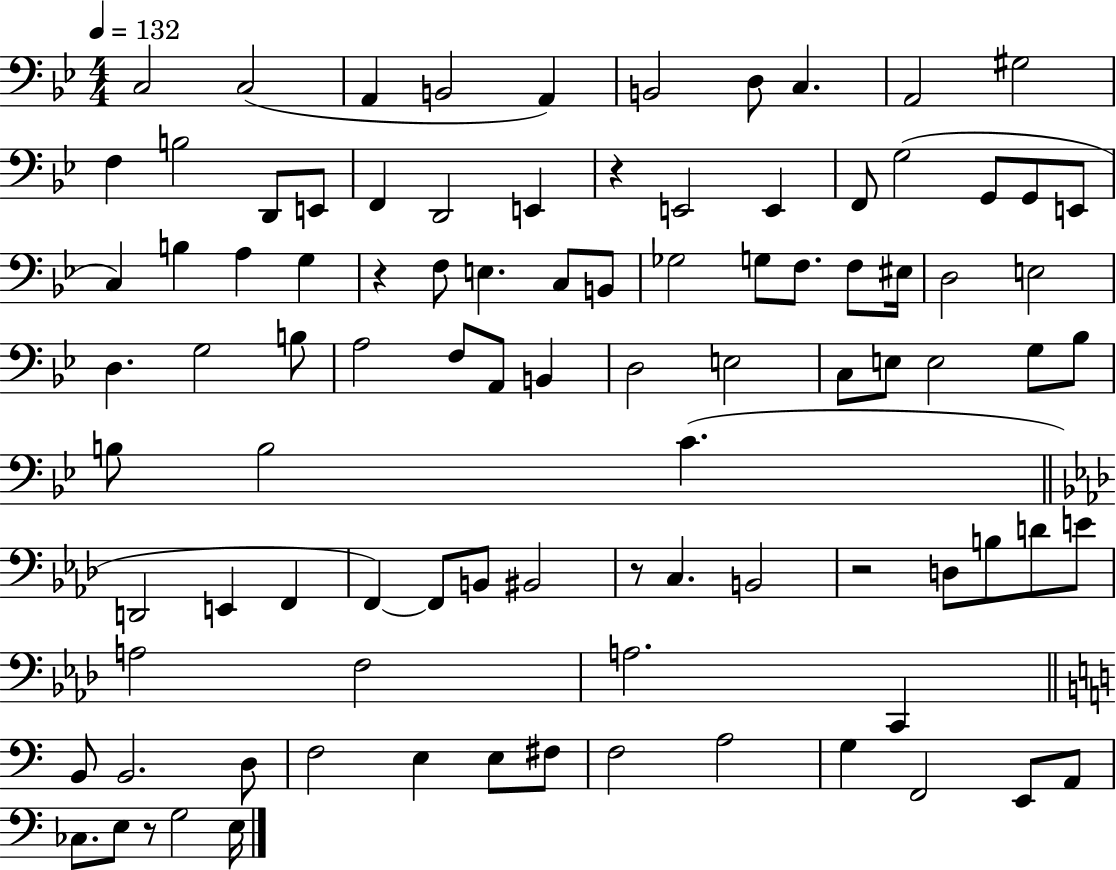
{
  \clef bass
  \numericTimeSignature
  \time 4/4
  \key bes \major
  \tempo 4 = 132
  c2 c2( | a,4 b,2 a,4) | b,2 d8 c4. | a,2 gis2 | \break f4 b2 d,8 e,8 | f,4 d,2 e,4 | r4 e,2 e,4 | f,8 g2( g,8 g,8 e,8 | \break c4) b4 a4 g4 | r4 f8 e4. c8 b,8 | ges2 g8 f8. f8 eis16 | d2 e2 | \break d4. g2 b8 | a2 f8 a,8 b,4 | d2 e2 | c8 e8 e2 g8 bes8 | \break b8 b2 c'4.( | \bar "||" \break \key aes \major d,2 e,4 f,4 | f,4~) f,8 b,8 bis,2 | r8 c4. b,2 | r2 d8 b8 d'8 e'8 | \break a2 f2 | a2. c,4 | \bar "||" \break \key a \minor b,8 b,2. d8 | f2 e4 e8 fis8 | f2 a2 | g4 f,2 e,8 a,8 | \break ces8. e8 r8 g2 e16 | \bar "|."
}